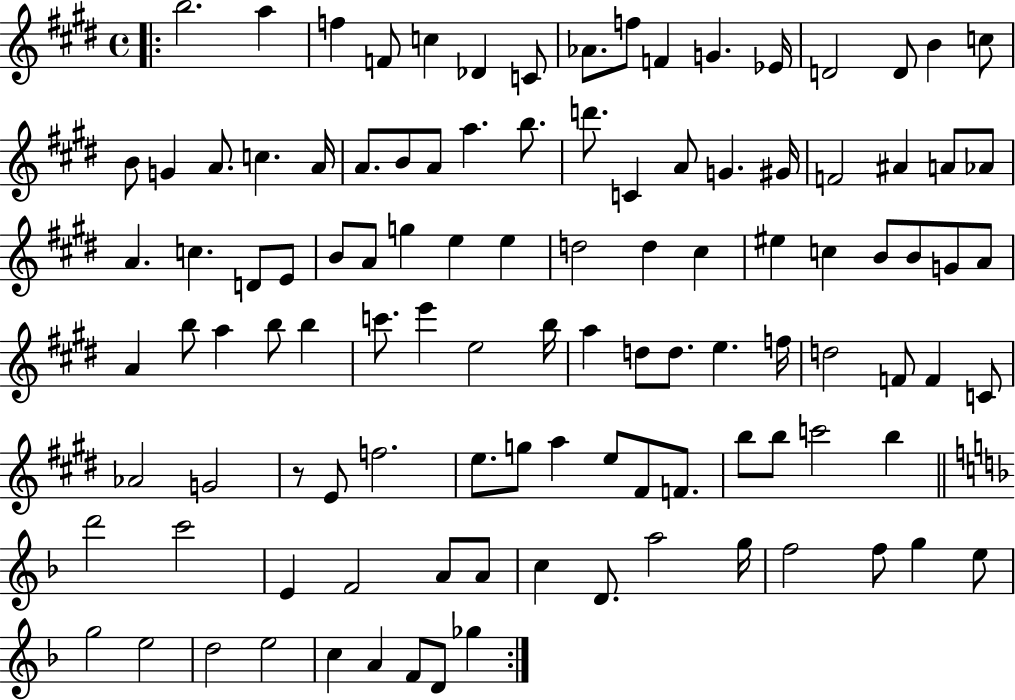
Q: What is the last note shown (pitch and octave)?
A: Gb5